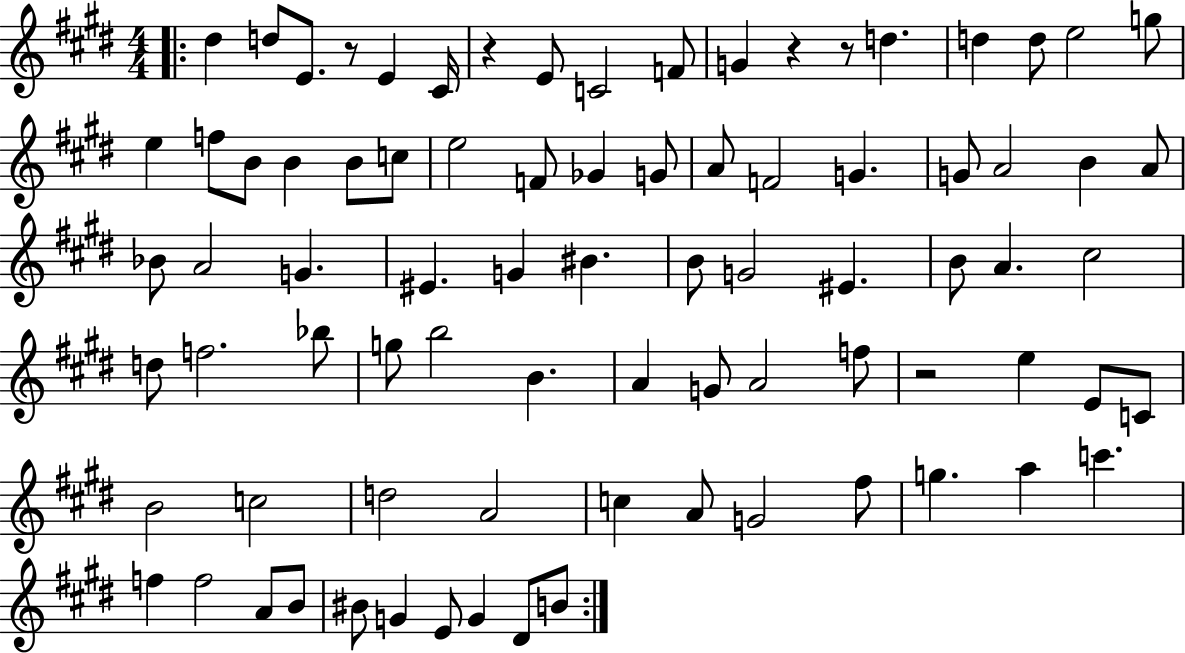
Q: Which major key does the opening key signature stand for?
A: E major